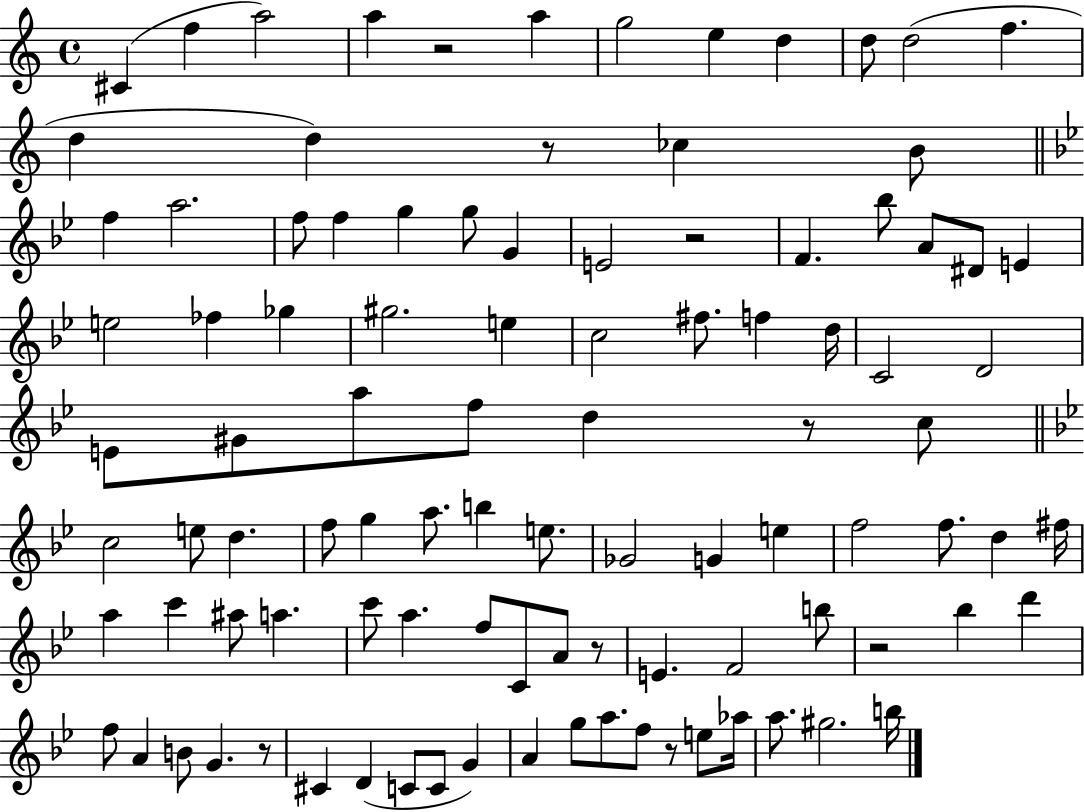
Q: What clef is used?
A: treble